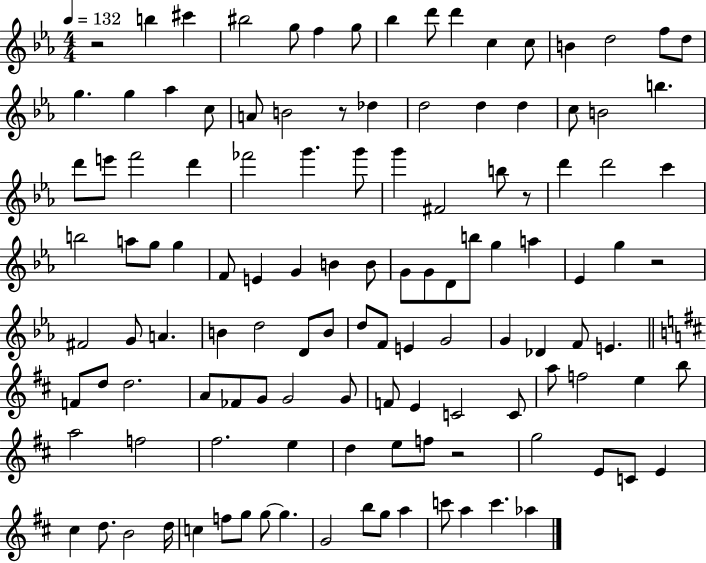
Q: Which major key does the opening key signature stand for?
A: Eb major